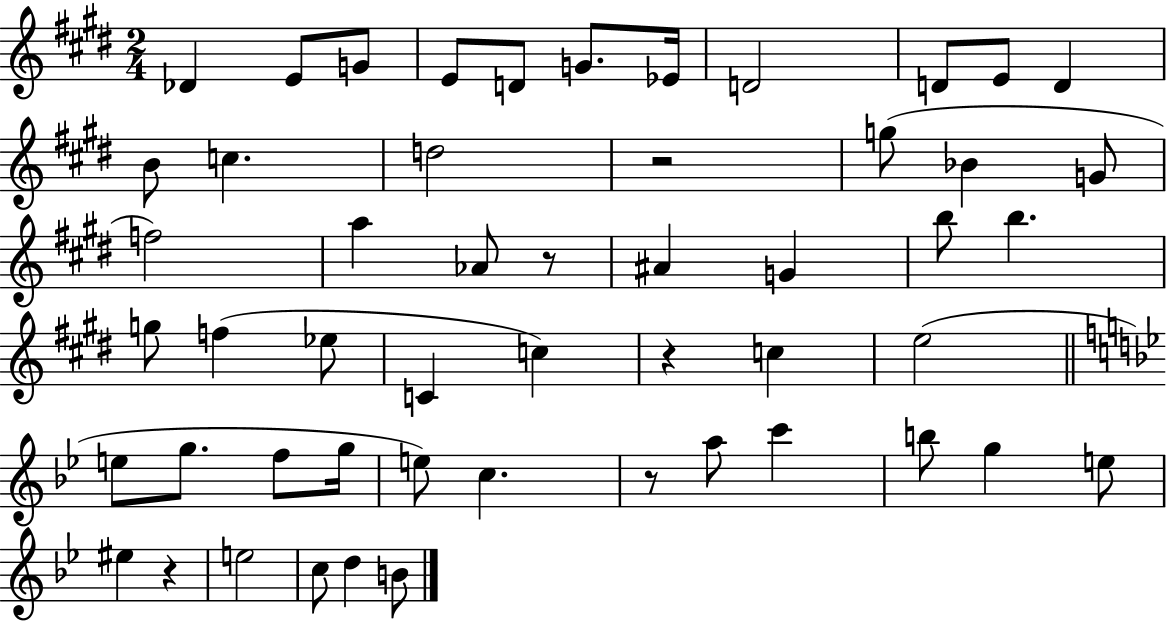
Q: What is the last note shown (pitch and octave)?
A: B4